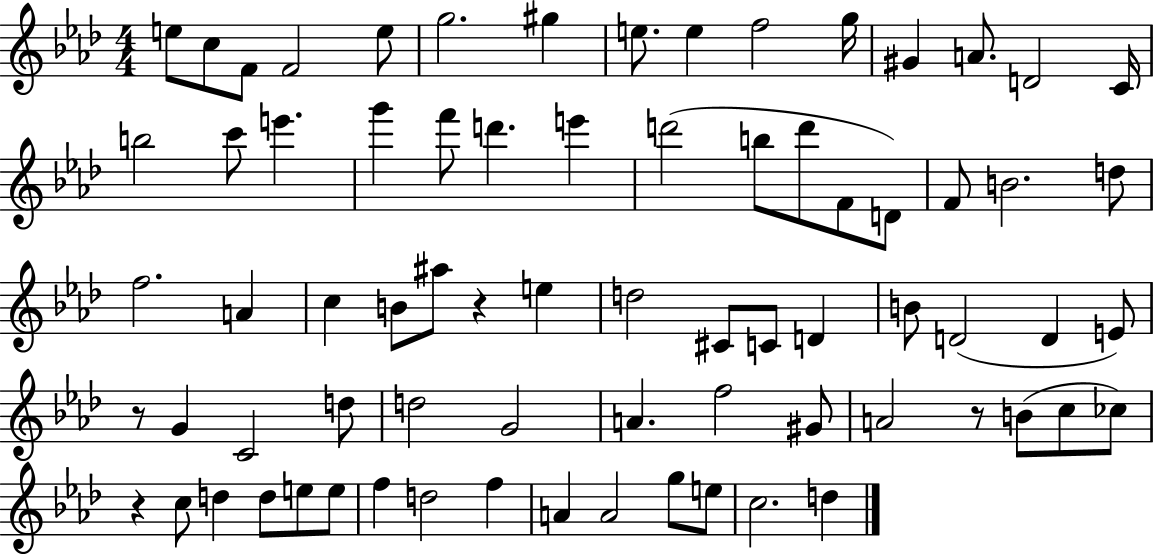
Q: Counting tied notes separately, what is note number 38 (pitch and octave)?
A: C#4